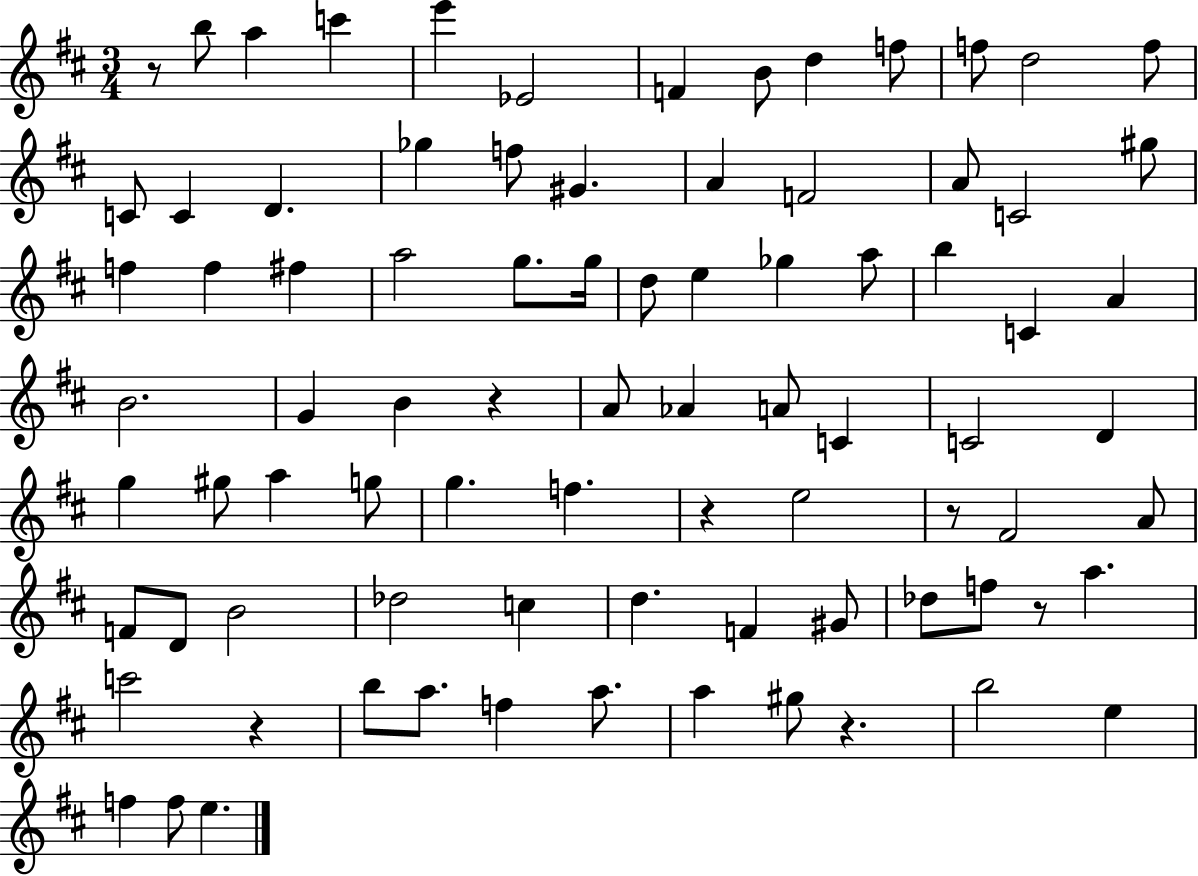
{
  \clef treble
  \numericTimeSignature
  \time 3/4
  \key d \major
  r8 b''8 a''4 c'''4 | e'''4 ees'2 | f'4 b'8 d''4 f''8 | f''8 d''2 f''8 | \break c'8 c'4 d'4. | ges''4 f''8 gis'4. | a'4 f'2 | a'8 c'2 gis''8 | \break f''4 f''4 fis''4 | a''2 g''8. g''16 | d''8 e''4 ges''4 a''8 | b''4 c'4 a'4 | \break b'2. | g'4 b'4 r4 | a'8 aes'4 a'8 c'4 | c'2 d'4 | \break g''4 gis''8 a''4 g''8 | g''4. f''4. | r4 e''2 | r8 fis'2 a'8 | \break f'8 d'8 b'2 | des''2 c''4 | d''4. f'4 gis'8 | des''8 f''8 r8 a''4. | \break c'''2 r4 | b''8 a''8. f''4 a''8. | a''4 gis''8 r4. | b''2 e''4 | \break f''4 f''8 e''4. | \bar "|."
}